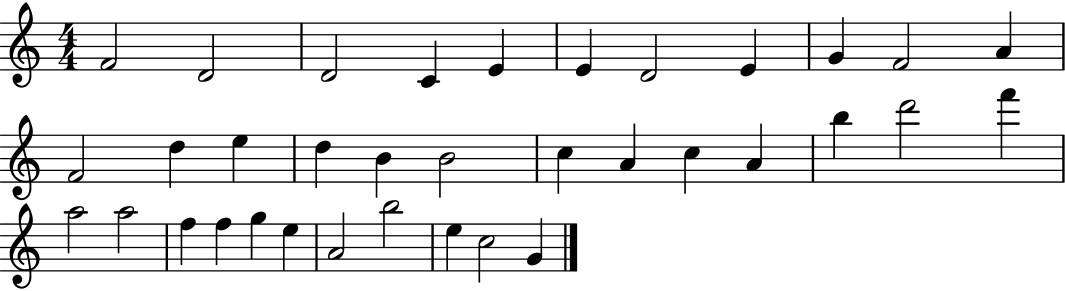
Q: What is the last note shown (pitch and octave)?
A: G4